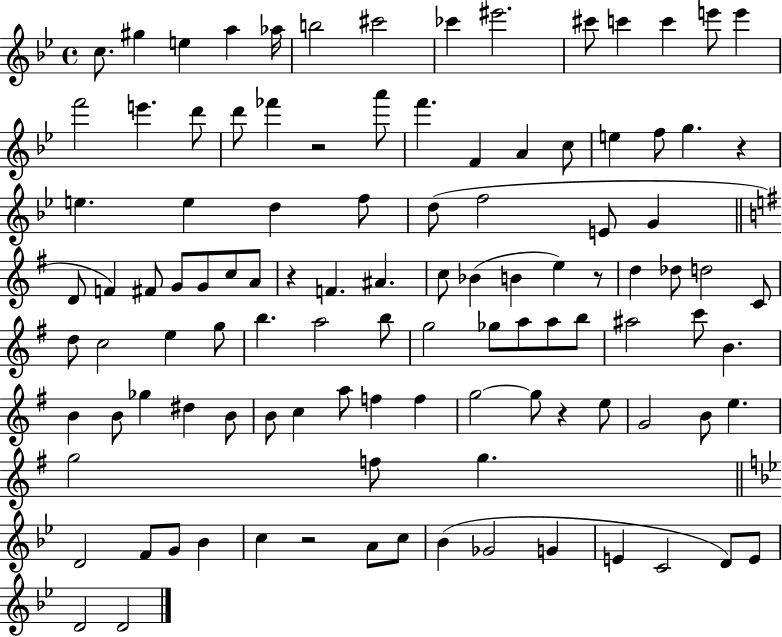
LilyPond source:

{
  \clef treble
  \time 4/4
  \defaultTimeSignature
  \key bes \major
  c''8. gis''4 e''4 a''4 aes''16 | b''2 cis'''2 | ces'''4 eis'''2. | cis'''8 c'''4 c'''4 e'''8 e'''4 | \break f'''2 e'''4. d'''8 | d'''8 fes'''4 r2 a'''8 | f'''4. f'4 a'4 c''8 | e''4 f''8 g''4. r4 | \break e''4. e''4 d''4 f''8 | d''8( f''2 e'8 g'4 | \bar "||" \break \key g \major d'8 f'4) fis'8 g'8 g'8 c''8 a'8 | r4 f'4. ais'4. | c''8 bes'4( b'4 e''4) r8 | d''4 des''8 d''2 c'8 | \break d''8 c''2 e''4 g''8 | b''4. a''2 b''8 | g''2 ges''8 a''8 a''8 b''8 | ais''2 c'''8 b'4. | \break b'4 b'8 ges''4 dis''4 b'8 | b'8 c''4 a''8 f''4 f''4 | g''2~ g''8 r4 e''8 | g'2 b'8 e''4. | \break g''2 f''8 g''4. | \bar "||" \break \key g \minor d'2 f'8 g'8 bes'4 | c''4 r2 a'8 c''8 | bes'4( ges'2 g'4 | e'4 c'2 d'8) e'8 | \break d'2 d'2 | \bar "|."
}